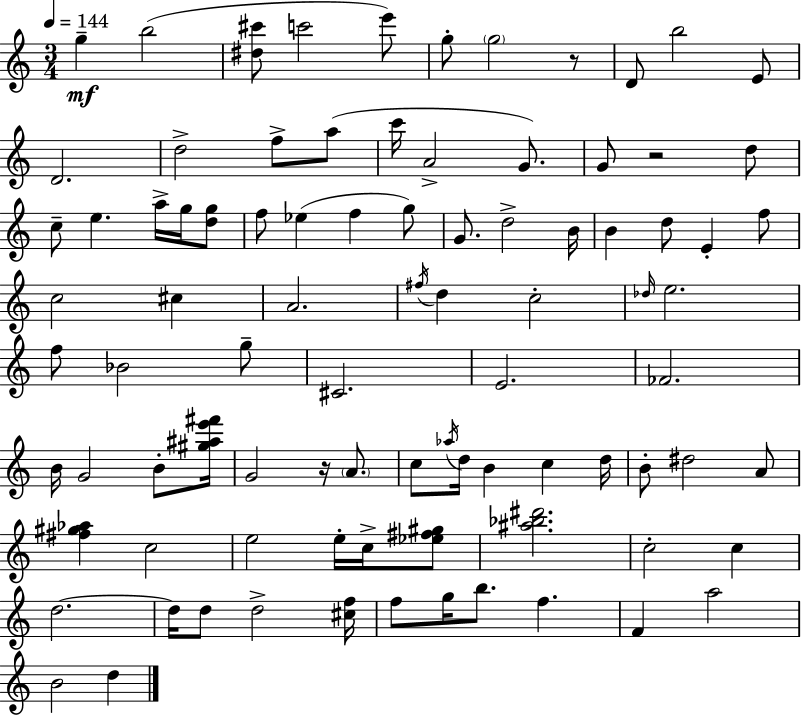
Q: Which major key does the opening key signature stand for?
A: C major